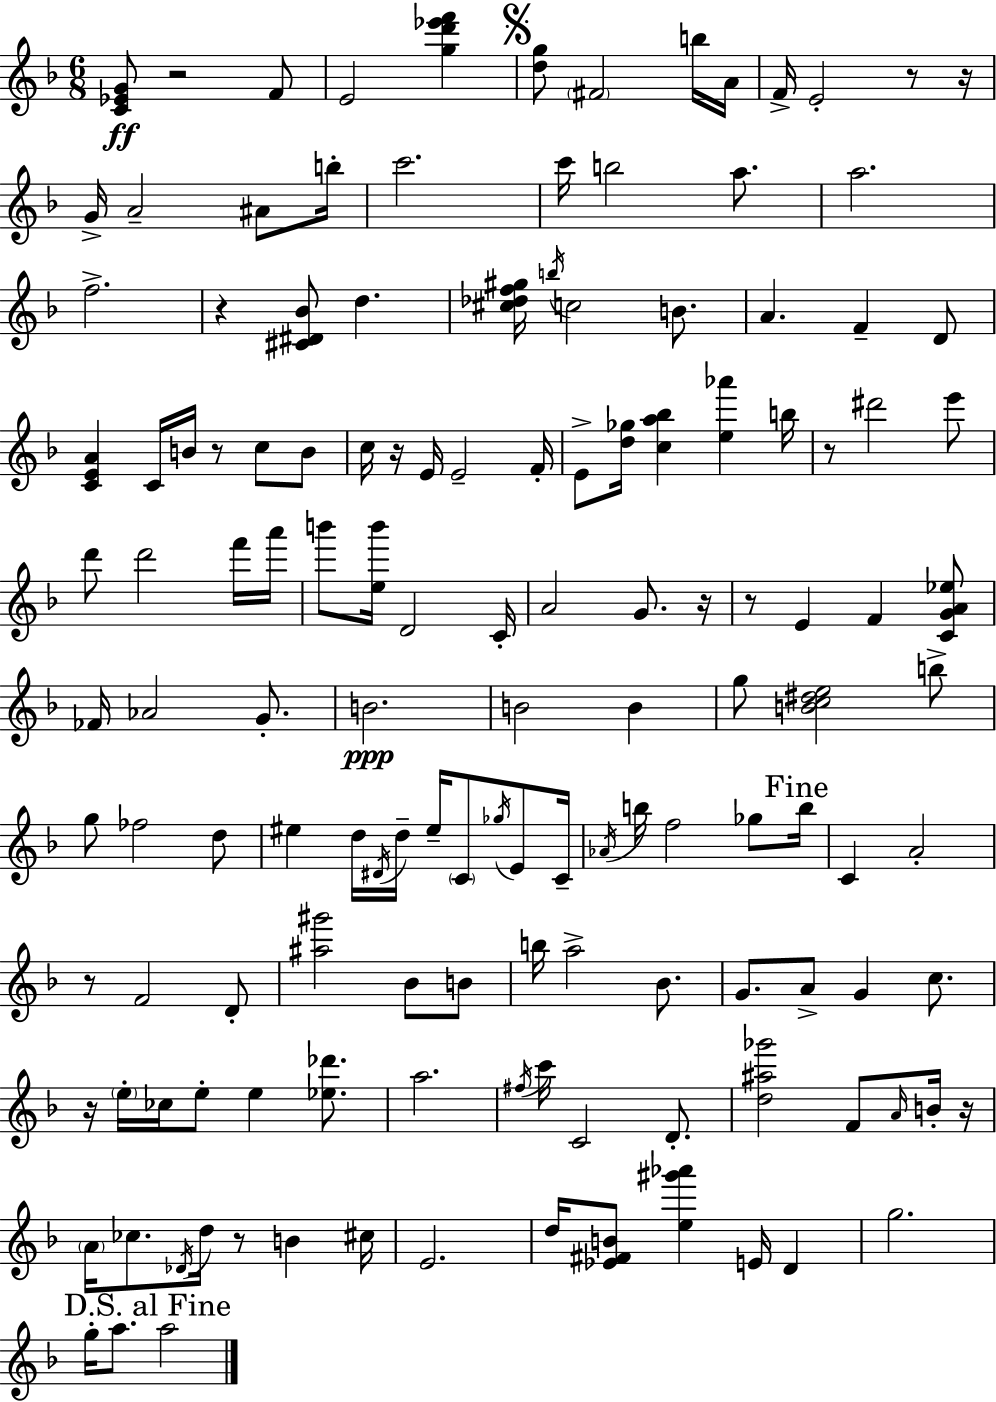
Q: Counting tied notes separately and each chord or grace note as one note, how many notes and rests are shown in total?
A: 141